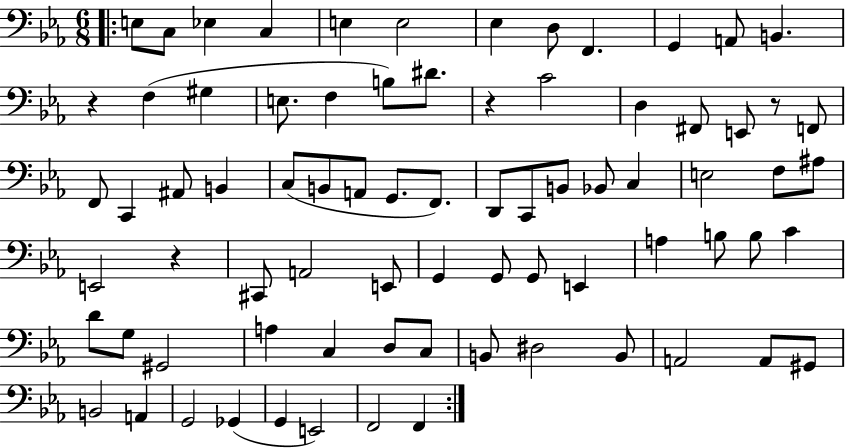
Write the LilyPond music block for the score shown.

{
  \clef bass
  \numericTimeSignature
  \time 6/8
  \key ees \major
  \repeat volta 2 { \bar ".|:" e8 c8 ees4 c4 | e4 e2 | ees4 d8 f,4. | g,4 a,8 b,4. | \break r4 f4( gis4 | e8. f4 b8) dis'8. | r4 c'2 | d4 fis,8 e,8 r8 f,8 | \break f,8 c,4 ais,8 b,4 | c8( b,8 a,8 g,8. f,8.) | d,8 c,8 b,8 bes,8 c4 | e2 f8 ais8 | \break e,2 r4 | cis,8 a,2 e,8 | g,4 g,8 g,8 e,4 | a4 b8 b8 c'4 | \break d'8 g8 gis,2 | a4 c4 d8 c8 | b,8 dis2 b,8 | a,2 a,8 gis,8 | \break b,2 a,4 | g,2 ges,4( | g,4 e,2) | f,2 f,4 | \break }
}